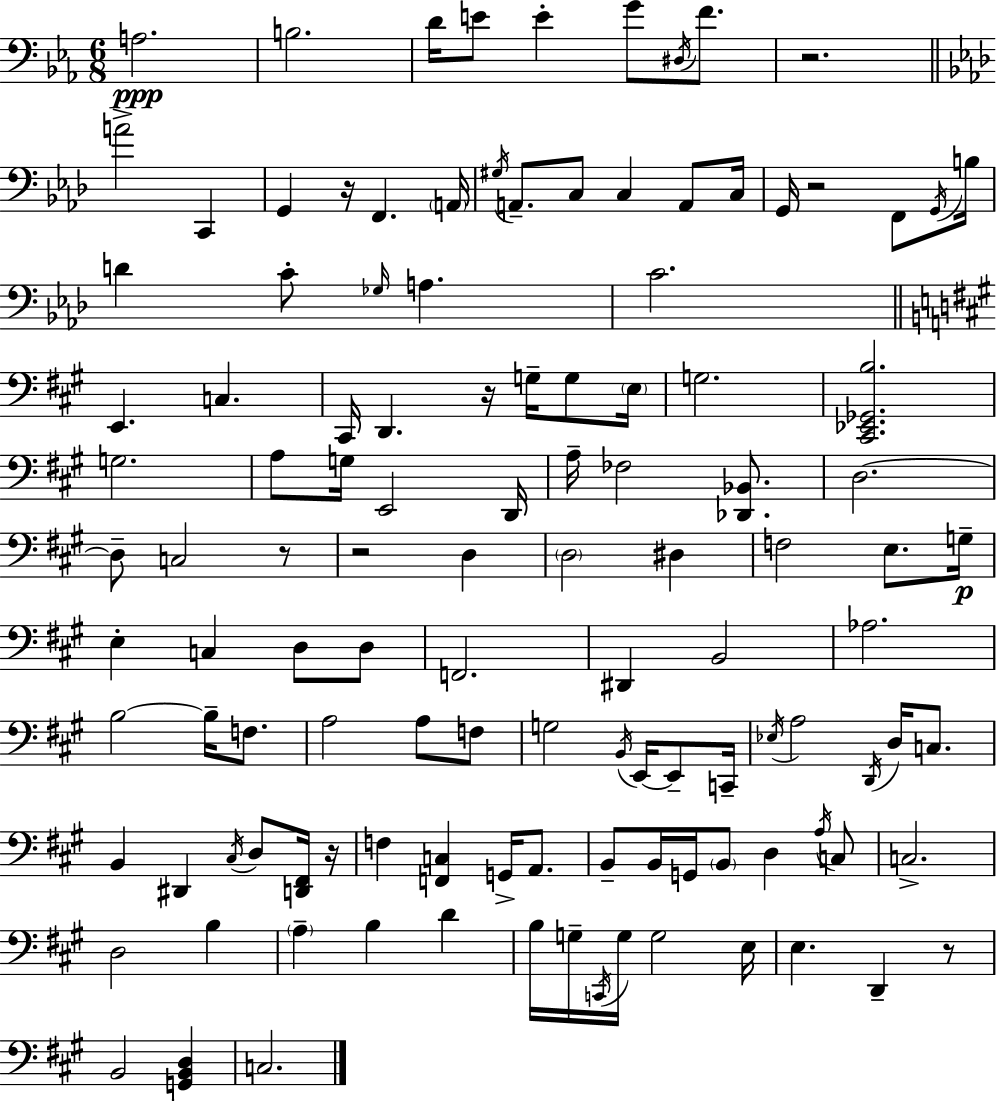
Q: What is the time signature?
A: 6/8